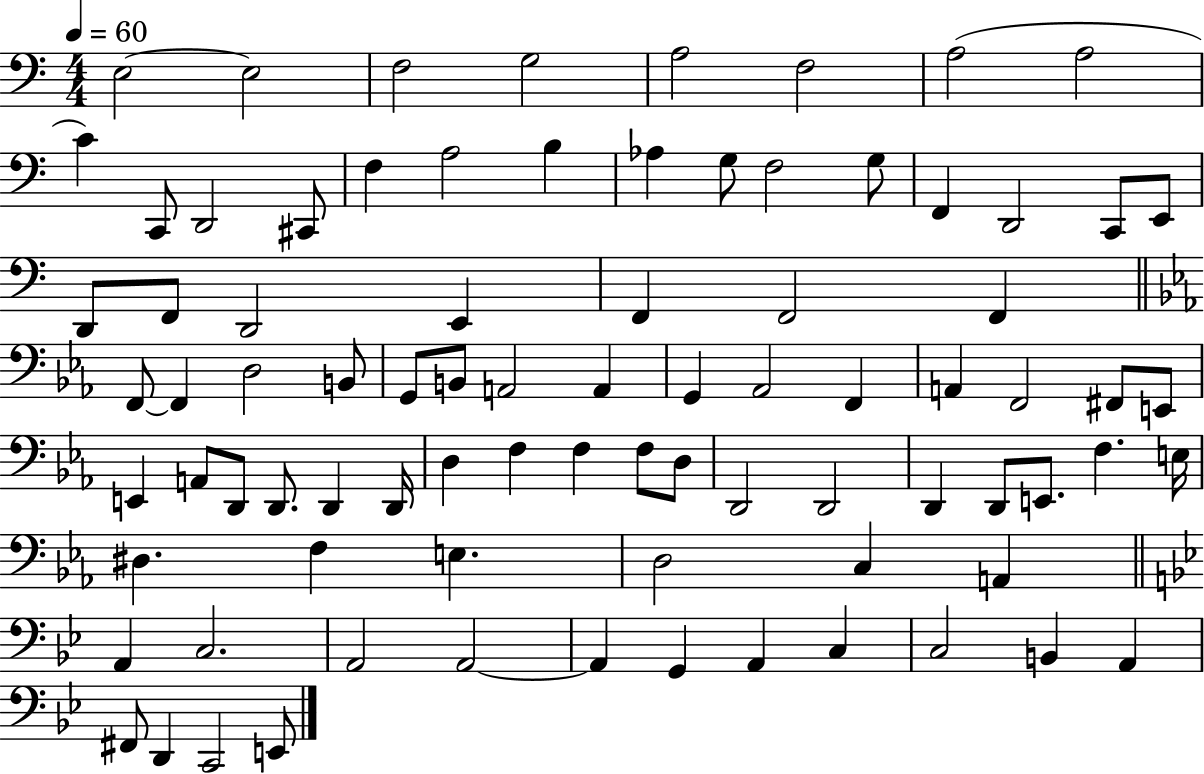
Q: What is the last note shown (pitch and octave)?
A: E2